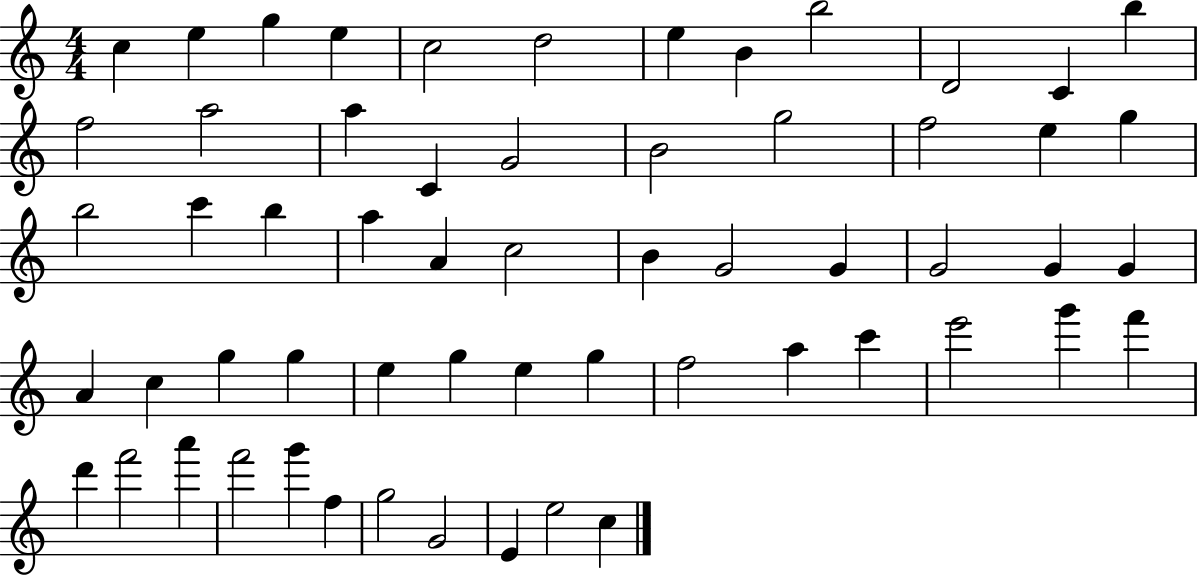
C5/q E5/q G5/q E5/q C5/h D5/h E5/q B4/q B5/h D4/h C4/q B5/q F5/h A5/h A5/q C4/q G4/h B4/h G5/h F5/h E5/q G5/q B5/h C6/q B5/q A5/q A4/q C5/h B4/q G4/h G4/q G4/h G4/q G4/q A4/q C5/q G5/q G5/q E5/q G5/q E5/q G5/q F5/h A5/q C6/q E6/h G6/q F6/q D6/q F6/h A6/q F6/h G6/q F5/q G5/h G4/h E4/q E5/h C5/q